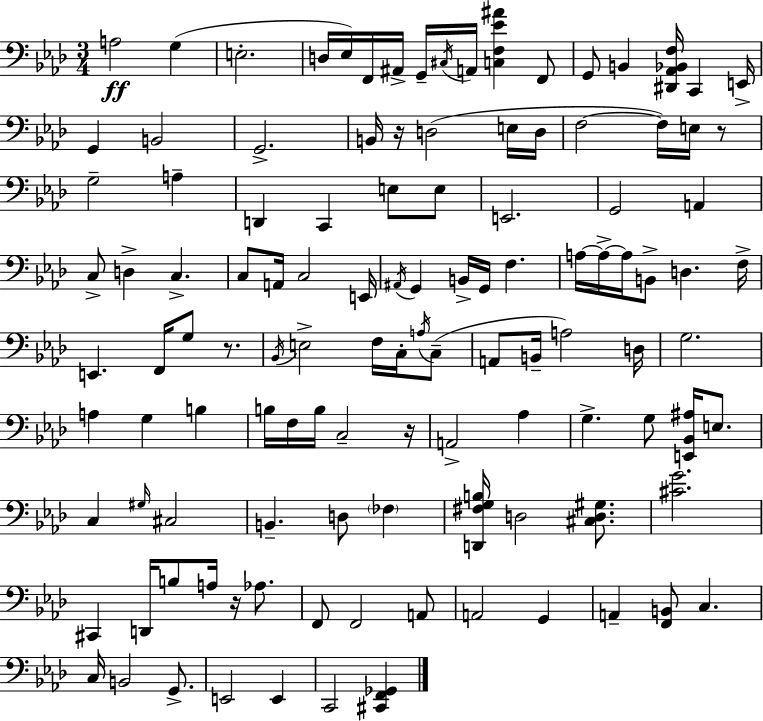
A3/h G3/q E3/h. D3/s Eb3/s F2/s A#2/s G2/s {C#3/s} A2/s [C3,F3,Eb4,A#4]/q F2/e G2/e B2/q [D#2,Ab2,Bb2,F3]/s C2/q E2/s G2/q B2/h G2/h. B2/s R/s D3/h E3/s D3/s F3/h F3/s E3/s R/e G3/h A3/q D2/q C2/q E3/e E3/e E2/h. G2/h A2/q C3/e D3/q C3/q. C3/e A2/s C3/h E2/s {A#2/s} G2/q B2/s G2/s F3/q. A3/s A3/s A3/s B2/e D3/q. F3/s E2/q. F2/s G3/e R/e. {Bb2/s} E3/h F3/s C3/s {A3/s} C3/e A2/e B2/s A3/h D3/s G3/h. A3/q G3/q B3/q B3/s F3/s B3/s C3/h R/s A2/h Ab3/q G3/q. G3/e [E2,Bb2,A#3]/s E3/e. C3/q {G#3/s} C#3/h B2/q. D3/e Fb3/q [D2,F#3,G3,B3]/s D3/h [C#3,D3,G#3]/e. [C#4,G4]/h. C#2/q D2/s B3/e A3/s R/s Ab3/e. F2/e F2/h A2/e A2/h G2/q A2/q [F2,B2]/e C3/q. C3/s B2/h G2/e. E2/h E2/q C2/h [C#2,F2,Gb2]/q